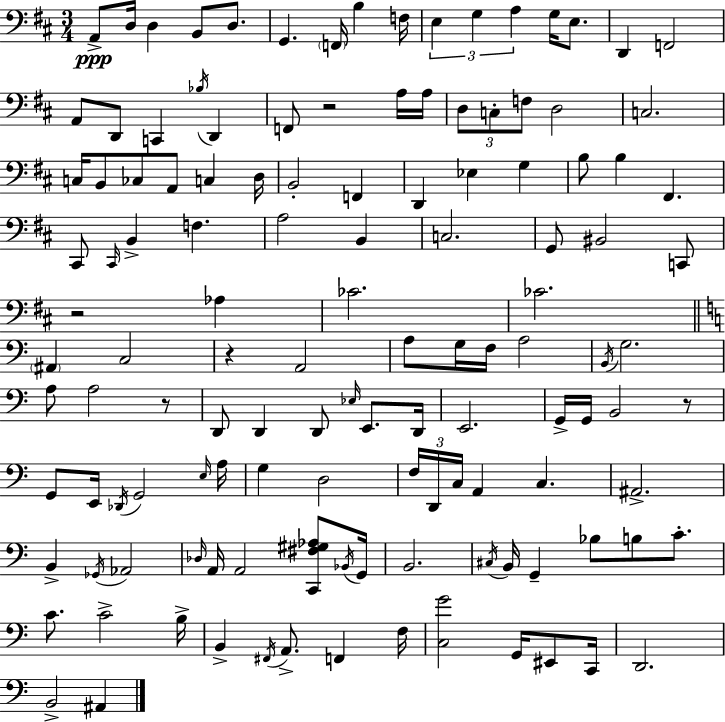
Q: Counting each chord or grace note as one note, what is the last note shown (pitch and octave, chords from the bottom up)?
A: A#2